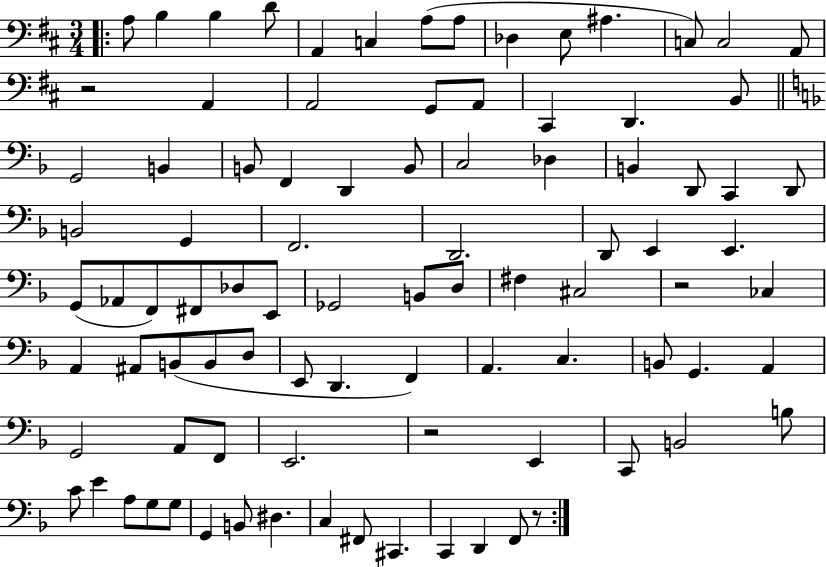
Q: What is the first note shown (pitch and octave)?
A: A3